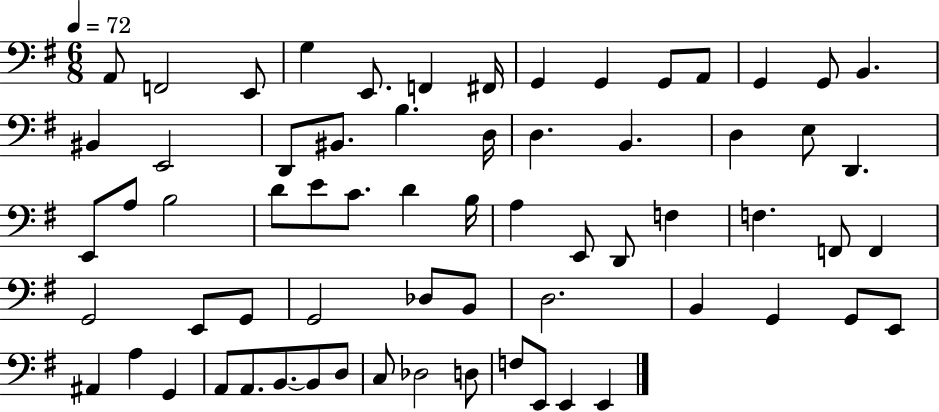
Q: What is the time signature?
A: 6/8